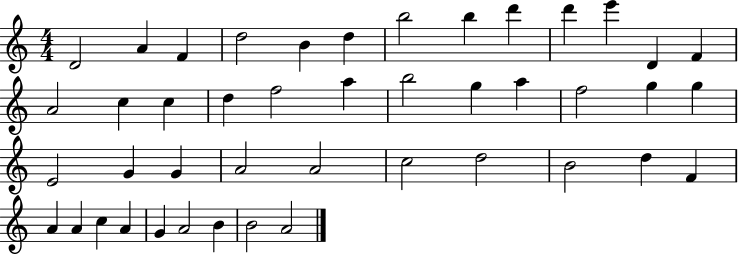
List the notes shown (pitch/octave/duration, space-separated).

D4/h A4/q F4/q D5/h B4/q D5/q B5/h B5/q D6/q D6/q E6/q D4/q F4/q A4/h C5/q C5/q D5/q F5/h A5/q B5/h G5/q A5/q F5/h G5/q G5/q E4/h G4/q G4/q A4/h A4/h C5/h D5/h B4/h D5/q F4/q A4/q A4/q C5/q A4/q G4/q A4/h B4/q B4/h A4/h